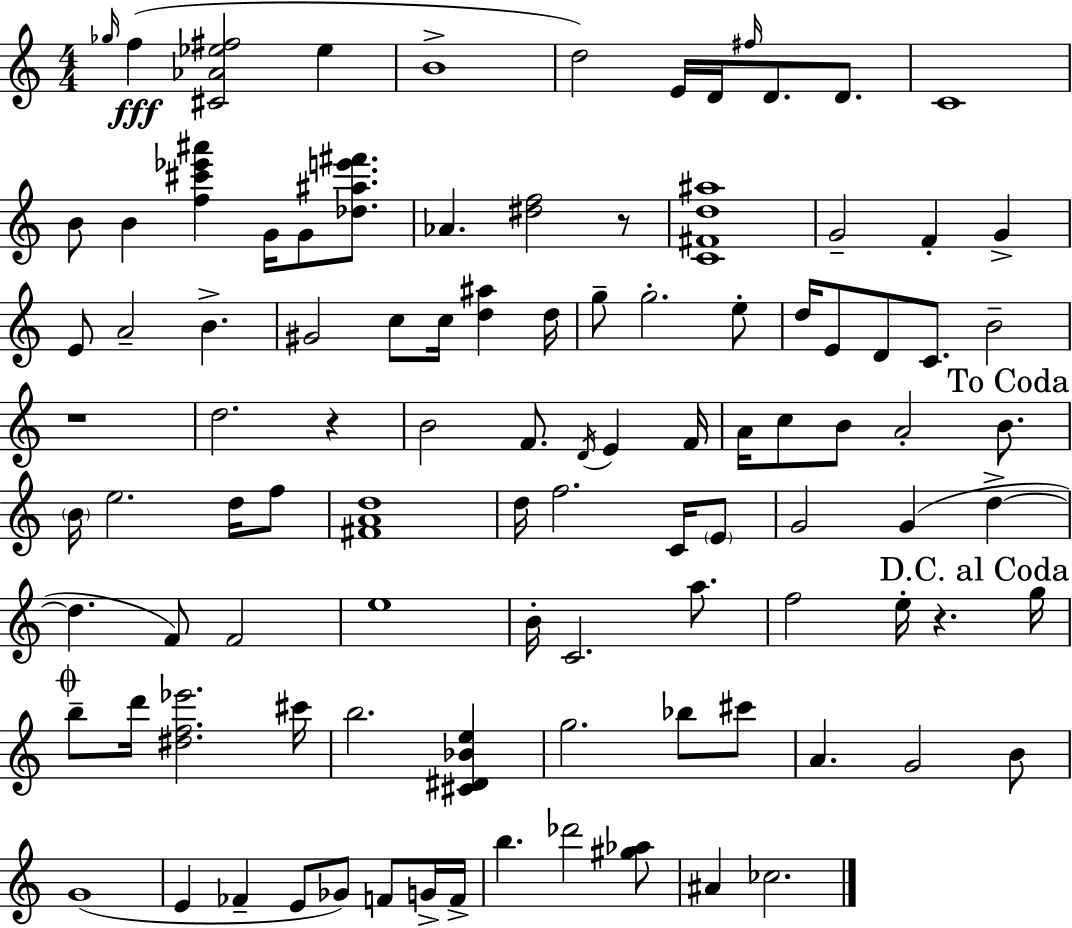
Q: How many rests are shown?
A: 4